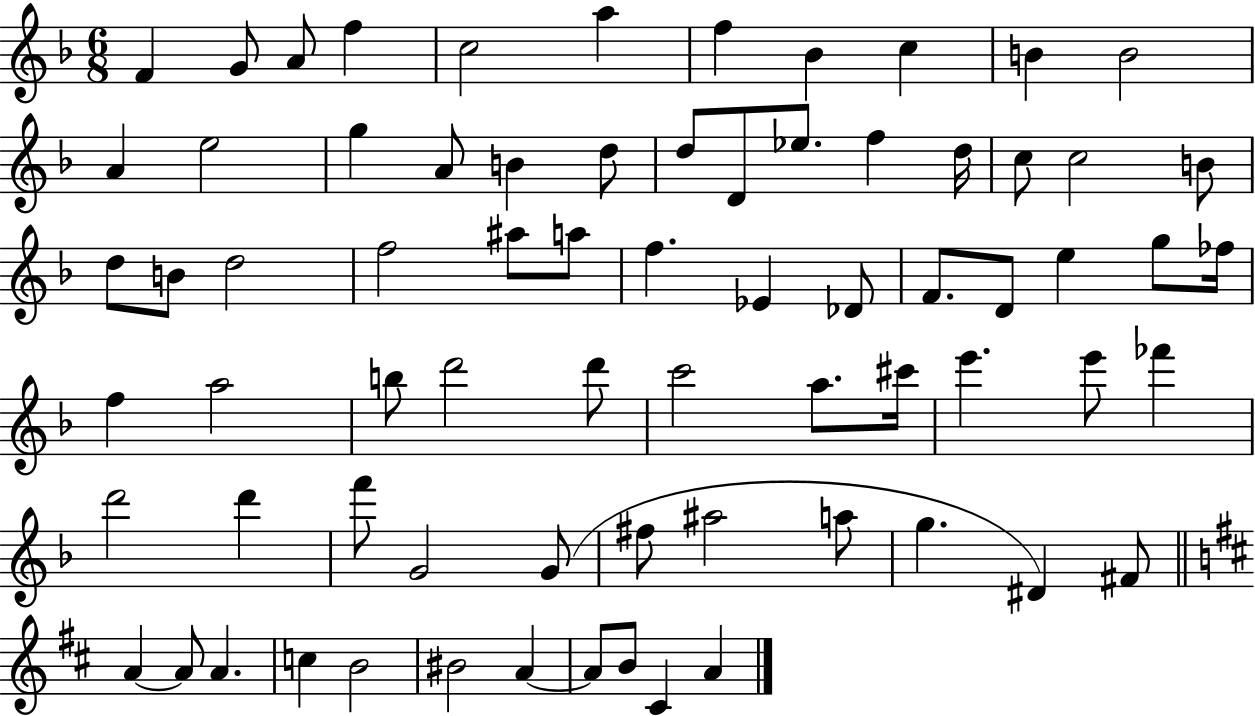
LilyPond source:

{
  \clef treble
  \numericTimeSignature
  \time 6/8
  \key f \major
  f'4 g'8 a'8 f''4 | c''2 a''4 | f''4 bes'4 c''4 | b'4 b'2 | \break a'4 e''2 | g''4 a'8 b'4 d''8 | d''8 d'8 ees''8. f''4 d''16 | c''8 c''2 b'8 | \break d''8 b'8 d''2 | f''2 ais''8 a''8 | f''4. ees'4 des'8 | f'8. d'8 e''4 g''8 fes''16 | \break f''4 a''2 | b''8 d'''2 d'''8 | c'''2 a''8. cis'''16 | e'''4. e'''8 fes'''4 | \break d'''2 d'''4 | f'''8 g'2 g'8( | fis''8 ais''2 a''8 | g''4. dis'4) fis'8 | \break \bar "||" \break \key b \minor a'4~ a'8 a'4. | c''4 b'2 | bis'2 a'4~ | a'8 b'8 cis'4 a'4 | \break \bar "|."
}